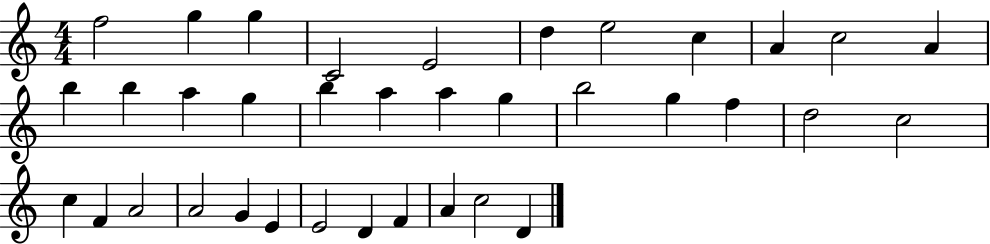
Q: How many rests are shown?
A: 0